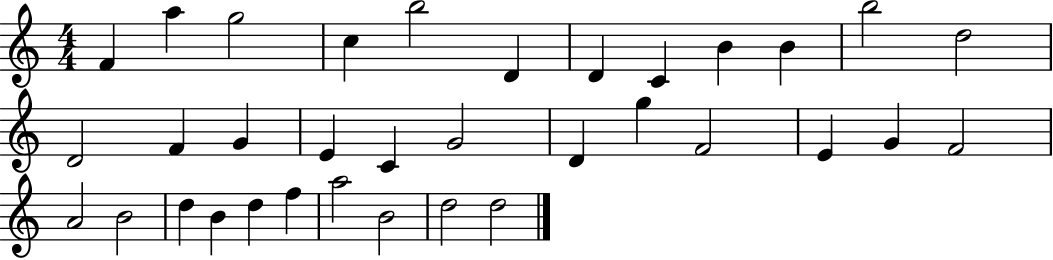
{
  \clef treble
  \numericTimeSignature
  \time 4/4
  \key c \major
  f'4 a''4 g''2 | c''4 b''2 d'4 | d'4 c'4 b'4 b'4 | b''2 d''2 | \break d'2 f'4 g'4 | e'4 c'4 g'2 | d'4 g''4 f'2 | e'4 g'4 f'2 | \break a'2 b'2 | d''4 b'4 d''4 f''4 | a''2 b'2 | d''2 d''2 | \break \bar "|."
}